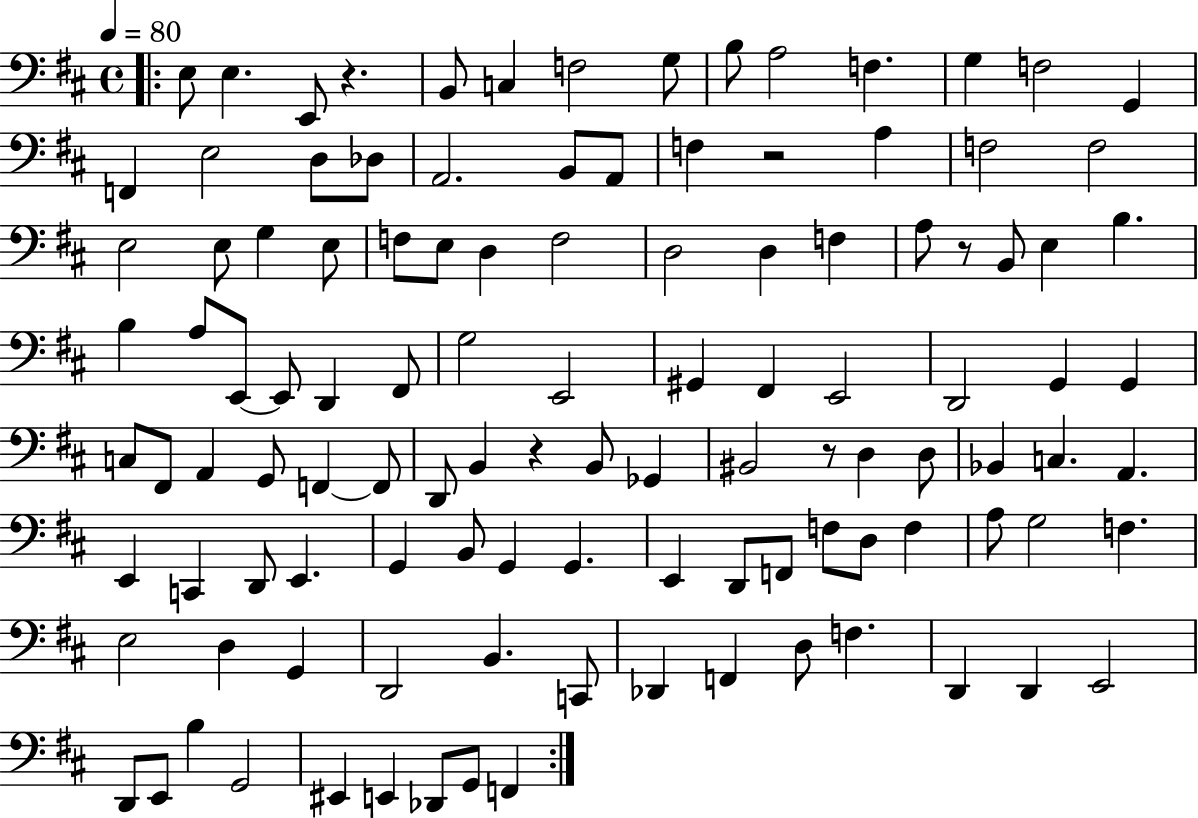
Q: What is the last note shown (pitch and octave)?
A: F2